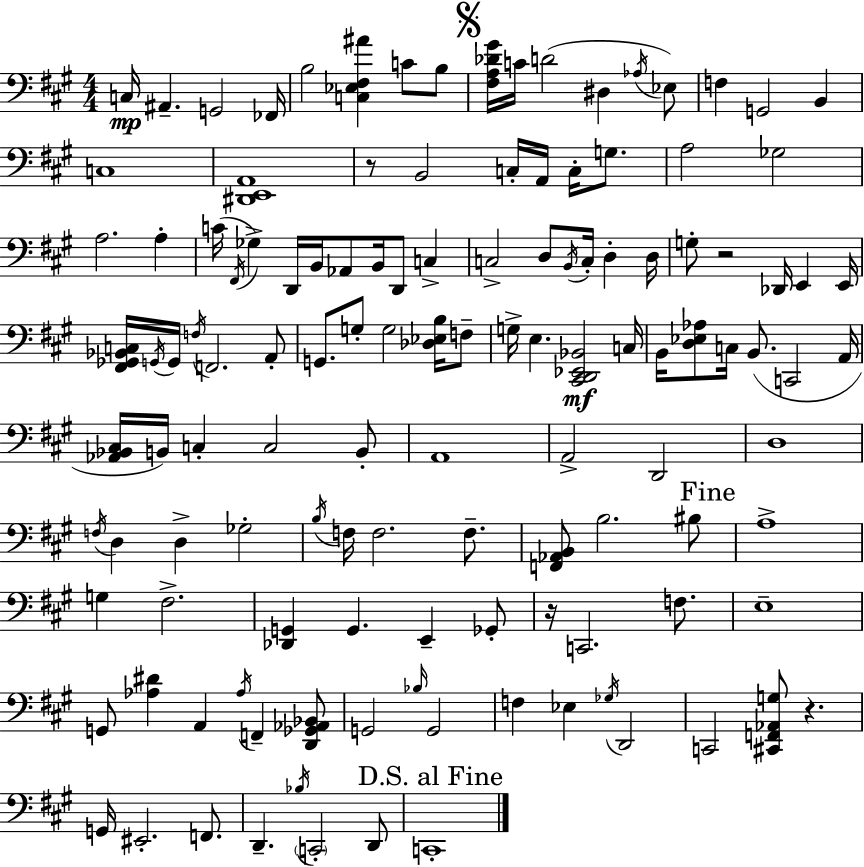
X:1
T:
M:4/4
L:1/8
K:A clef=bass
!mp!=C,/2 !tenuto!^A,,3 =G,,4 _F,,/2 | B,4 [=C,_E,F,^A]2 =C B, !segno!| [F,A,_DG]/2 =C/2 (=D4 ^D,2 {/_A,/2} _E,) | =F,2 =G,,4 B,,2 |
=C,8 | [^D,,E,,A,,]8 | z B,,4 .=C,/2 A,,/2 .=C,/2 =G,3/2 | A,4 _G,4 |
A,6 .A,2 | (=C/2 {/F,,/2} !accent!_G,2) D,,/2 B,,/2 _A,, B,,/2 D,, !accent!=C,2 | !accent!=C,4 D, {/B,,/2} .=C,/2 .D,2 D,/2 | .=G, z4 _D,,/2 E,,2 E,,/2 |
[F,,_G,,_B,,=C,]/2 {/=G,,/2} =G,,/2 {/=F,/2} =F,,6 .A,, | =G,,3/2 .=G, =G,4 [_D,_E,B,]/2 !tenuto!=F, | !accent!=G,/2 E,3 !mf![C,,D,,_E,,_B,,]4 =C,/2 | B,,/2 [D,_E,_A,] =C,/2 (B,,3/2 =C,,4 =A,,/2 |
[_A,,_B,,C,]/2 =B,,/2) .=C,2 =C,4 .=B,, | A,,8 | !accent!A,,4 D,,4 | D,8 |
{/=F,/2} D,2 !accent!D,2 ._G,4 | {/B,/2} =F,/2 =F,6 !tenuto!=F,3/2 | [=F,,_A,,B,,] B,6 ^B, "^Fine"| !accent!A,8 |
=G,2 !accent!F,6 | [_D,,=G,,]2 =G,,3 !tenuto!E,,2 ._G,, | z/2 =C,,6 =F,3/2 | !tenuto!E,8 |
=G,, [_A,^D]2 =A,,2 {/_A,/2} !tenuto!=F,,2 [=D,,_G,,_A,,_B,,] | =G,,4 {_B,/2} =G,,4 | =F,2 _E,2 {/_G,/2} D,,4 | =C,,4 [^C,,=F,,_A,,=G,] z3 |
=G,,/2 .^E,,6 =F,,3/2 | !tenuto!D,,3 {/_B,/2} .=C,,4 D,, | .=C,,8 "^D.S. al Fine"|]